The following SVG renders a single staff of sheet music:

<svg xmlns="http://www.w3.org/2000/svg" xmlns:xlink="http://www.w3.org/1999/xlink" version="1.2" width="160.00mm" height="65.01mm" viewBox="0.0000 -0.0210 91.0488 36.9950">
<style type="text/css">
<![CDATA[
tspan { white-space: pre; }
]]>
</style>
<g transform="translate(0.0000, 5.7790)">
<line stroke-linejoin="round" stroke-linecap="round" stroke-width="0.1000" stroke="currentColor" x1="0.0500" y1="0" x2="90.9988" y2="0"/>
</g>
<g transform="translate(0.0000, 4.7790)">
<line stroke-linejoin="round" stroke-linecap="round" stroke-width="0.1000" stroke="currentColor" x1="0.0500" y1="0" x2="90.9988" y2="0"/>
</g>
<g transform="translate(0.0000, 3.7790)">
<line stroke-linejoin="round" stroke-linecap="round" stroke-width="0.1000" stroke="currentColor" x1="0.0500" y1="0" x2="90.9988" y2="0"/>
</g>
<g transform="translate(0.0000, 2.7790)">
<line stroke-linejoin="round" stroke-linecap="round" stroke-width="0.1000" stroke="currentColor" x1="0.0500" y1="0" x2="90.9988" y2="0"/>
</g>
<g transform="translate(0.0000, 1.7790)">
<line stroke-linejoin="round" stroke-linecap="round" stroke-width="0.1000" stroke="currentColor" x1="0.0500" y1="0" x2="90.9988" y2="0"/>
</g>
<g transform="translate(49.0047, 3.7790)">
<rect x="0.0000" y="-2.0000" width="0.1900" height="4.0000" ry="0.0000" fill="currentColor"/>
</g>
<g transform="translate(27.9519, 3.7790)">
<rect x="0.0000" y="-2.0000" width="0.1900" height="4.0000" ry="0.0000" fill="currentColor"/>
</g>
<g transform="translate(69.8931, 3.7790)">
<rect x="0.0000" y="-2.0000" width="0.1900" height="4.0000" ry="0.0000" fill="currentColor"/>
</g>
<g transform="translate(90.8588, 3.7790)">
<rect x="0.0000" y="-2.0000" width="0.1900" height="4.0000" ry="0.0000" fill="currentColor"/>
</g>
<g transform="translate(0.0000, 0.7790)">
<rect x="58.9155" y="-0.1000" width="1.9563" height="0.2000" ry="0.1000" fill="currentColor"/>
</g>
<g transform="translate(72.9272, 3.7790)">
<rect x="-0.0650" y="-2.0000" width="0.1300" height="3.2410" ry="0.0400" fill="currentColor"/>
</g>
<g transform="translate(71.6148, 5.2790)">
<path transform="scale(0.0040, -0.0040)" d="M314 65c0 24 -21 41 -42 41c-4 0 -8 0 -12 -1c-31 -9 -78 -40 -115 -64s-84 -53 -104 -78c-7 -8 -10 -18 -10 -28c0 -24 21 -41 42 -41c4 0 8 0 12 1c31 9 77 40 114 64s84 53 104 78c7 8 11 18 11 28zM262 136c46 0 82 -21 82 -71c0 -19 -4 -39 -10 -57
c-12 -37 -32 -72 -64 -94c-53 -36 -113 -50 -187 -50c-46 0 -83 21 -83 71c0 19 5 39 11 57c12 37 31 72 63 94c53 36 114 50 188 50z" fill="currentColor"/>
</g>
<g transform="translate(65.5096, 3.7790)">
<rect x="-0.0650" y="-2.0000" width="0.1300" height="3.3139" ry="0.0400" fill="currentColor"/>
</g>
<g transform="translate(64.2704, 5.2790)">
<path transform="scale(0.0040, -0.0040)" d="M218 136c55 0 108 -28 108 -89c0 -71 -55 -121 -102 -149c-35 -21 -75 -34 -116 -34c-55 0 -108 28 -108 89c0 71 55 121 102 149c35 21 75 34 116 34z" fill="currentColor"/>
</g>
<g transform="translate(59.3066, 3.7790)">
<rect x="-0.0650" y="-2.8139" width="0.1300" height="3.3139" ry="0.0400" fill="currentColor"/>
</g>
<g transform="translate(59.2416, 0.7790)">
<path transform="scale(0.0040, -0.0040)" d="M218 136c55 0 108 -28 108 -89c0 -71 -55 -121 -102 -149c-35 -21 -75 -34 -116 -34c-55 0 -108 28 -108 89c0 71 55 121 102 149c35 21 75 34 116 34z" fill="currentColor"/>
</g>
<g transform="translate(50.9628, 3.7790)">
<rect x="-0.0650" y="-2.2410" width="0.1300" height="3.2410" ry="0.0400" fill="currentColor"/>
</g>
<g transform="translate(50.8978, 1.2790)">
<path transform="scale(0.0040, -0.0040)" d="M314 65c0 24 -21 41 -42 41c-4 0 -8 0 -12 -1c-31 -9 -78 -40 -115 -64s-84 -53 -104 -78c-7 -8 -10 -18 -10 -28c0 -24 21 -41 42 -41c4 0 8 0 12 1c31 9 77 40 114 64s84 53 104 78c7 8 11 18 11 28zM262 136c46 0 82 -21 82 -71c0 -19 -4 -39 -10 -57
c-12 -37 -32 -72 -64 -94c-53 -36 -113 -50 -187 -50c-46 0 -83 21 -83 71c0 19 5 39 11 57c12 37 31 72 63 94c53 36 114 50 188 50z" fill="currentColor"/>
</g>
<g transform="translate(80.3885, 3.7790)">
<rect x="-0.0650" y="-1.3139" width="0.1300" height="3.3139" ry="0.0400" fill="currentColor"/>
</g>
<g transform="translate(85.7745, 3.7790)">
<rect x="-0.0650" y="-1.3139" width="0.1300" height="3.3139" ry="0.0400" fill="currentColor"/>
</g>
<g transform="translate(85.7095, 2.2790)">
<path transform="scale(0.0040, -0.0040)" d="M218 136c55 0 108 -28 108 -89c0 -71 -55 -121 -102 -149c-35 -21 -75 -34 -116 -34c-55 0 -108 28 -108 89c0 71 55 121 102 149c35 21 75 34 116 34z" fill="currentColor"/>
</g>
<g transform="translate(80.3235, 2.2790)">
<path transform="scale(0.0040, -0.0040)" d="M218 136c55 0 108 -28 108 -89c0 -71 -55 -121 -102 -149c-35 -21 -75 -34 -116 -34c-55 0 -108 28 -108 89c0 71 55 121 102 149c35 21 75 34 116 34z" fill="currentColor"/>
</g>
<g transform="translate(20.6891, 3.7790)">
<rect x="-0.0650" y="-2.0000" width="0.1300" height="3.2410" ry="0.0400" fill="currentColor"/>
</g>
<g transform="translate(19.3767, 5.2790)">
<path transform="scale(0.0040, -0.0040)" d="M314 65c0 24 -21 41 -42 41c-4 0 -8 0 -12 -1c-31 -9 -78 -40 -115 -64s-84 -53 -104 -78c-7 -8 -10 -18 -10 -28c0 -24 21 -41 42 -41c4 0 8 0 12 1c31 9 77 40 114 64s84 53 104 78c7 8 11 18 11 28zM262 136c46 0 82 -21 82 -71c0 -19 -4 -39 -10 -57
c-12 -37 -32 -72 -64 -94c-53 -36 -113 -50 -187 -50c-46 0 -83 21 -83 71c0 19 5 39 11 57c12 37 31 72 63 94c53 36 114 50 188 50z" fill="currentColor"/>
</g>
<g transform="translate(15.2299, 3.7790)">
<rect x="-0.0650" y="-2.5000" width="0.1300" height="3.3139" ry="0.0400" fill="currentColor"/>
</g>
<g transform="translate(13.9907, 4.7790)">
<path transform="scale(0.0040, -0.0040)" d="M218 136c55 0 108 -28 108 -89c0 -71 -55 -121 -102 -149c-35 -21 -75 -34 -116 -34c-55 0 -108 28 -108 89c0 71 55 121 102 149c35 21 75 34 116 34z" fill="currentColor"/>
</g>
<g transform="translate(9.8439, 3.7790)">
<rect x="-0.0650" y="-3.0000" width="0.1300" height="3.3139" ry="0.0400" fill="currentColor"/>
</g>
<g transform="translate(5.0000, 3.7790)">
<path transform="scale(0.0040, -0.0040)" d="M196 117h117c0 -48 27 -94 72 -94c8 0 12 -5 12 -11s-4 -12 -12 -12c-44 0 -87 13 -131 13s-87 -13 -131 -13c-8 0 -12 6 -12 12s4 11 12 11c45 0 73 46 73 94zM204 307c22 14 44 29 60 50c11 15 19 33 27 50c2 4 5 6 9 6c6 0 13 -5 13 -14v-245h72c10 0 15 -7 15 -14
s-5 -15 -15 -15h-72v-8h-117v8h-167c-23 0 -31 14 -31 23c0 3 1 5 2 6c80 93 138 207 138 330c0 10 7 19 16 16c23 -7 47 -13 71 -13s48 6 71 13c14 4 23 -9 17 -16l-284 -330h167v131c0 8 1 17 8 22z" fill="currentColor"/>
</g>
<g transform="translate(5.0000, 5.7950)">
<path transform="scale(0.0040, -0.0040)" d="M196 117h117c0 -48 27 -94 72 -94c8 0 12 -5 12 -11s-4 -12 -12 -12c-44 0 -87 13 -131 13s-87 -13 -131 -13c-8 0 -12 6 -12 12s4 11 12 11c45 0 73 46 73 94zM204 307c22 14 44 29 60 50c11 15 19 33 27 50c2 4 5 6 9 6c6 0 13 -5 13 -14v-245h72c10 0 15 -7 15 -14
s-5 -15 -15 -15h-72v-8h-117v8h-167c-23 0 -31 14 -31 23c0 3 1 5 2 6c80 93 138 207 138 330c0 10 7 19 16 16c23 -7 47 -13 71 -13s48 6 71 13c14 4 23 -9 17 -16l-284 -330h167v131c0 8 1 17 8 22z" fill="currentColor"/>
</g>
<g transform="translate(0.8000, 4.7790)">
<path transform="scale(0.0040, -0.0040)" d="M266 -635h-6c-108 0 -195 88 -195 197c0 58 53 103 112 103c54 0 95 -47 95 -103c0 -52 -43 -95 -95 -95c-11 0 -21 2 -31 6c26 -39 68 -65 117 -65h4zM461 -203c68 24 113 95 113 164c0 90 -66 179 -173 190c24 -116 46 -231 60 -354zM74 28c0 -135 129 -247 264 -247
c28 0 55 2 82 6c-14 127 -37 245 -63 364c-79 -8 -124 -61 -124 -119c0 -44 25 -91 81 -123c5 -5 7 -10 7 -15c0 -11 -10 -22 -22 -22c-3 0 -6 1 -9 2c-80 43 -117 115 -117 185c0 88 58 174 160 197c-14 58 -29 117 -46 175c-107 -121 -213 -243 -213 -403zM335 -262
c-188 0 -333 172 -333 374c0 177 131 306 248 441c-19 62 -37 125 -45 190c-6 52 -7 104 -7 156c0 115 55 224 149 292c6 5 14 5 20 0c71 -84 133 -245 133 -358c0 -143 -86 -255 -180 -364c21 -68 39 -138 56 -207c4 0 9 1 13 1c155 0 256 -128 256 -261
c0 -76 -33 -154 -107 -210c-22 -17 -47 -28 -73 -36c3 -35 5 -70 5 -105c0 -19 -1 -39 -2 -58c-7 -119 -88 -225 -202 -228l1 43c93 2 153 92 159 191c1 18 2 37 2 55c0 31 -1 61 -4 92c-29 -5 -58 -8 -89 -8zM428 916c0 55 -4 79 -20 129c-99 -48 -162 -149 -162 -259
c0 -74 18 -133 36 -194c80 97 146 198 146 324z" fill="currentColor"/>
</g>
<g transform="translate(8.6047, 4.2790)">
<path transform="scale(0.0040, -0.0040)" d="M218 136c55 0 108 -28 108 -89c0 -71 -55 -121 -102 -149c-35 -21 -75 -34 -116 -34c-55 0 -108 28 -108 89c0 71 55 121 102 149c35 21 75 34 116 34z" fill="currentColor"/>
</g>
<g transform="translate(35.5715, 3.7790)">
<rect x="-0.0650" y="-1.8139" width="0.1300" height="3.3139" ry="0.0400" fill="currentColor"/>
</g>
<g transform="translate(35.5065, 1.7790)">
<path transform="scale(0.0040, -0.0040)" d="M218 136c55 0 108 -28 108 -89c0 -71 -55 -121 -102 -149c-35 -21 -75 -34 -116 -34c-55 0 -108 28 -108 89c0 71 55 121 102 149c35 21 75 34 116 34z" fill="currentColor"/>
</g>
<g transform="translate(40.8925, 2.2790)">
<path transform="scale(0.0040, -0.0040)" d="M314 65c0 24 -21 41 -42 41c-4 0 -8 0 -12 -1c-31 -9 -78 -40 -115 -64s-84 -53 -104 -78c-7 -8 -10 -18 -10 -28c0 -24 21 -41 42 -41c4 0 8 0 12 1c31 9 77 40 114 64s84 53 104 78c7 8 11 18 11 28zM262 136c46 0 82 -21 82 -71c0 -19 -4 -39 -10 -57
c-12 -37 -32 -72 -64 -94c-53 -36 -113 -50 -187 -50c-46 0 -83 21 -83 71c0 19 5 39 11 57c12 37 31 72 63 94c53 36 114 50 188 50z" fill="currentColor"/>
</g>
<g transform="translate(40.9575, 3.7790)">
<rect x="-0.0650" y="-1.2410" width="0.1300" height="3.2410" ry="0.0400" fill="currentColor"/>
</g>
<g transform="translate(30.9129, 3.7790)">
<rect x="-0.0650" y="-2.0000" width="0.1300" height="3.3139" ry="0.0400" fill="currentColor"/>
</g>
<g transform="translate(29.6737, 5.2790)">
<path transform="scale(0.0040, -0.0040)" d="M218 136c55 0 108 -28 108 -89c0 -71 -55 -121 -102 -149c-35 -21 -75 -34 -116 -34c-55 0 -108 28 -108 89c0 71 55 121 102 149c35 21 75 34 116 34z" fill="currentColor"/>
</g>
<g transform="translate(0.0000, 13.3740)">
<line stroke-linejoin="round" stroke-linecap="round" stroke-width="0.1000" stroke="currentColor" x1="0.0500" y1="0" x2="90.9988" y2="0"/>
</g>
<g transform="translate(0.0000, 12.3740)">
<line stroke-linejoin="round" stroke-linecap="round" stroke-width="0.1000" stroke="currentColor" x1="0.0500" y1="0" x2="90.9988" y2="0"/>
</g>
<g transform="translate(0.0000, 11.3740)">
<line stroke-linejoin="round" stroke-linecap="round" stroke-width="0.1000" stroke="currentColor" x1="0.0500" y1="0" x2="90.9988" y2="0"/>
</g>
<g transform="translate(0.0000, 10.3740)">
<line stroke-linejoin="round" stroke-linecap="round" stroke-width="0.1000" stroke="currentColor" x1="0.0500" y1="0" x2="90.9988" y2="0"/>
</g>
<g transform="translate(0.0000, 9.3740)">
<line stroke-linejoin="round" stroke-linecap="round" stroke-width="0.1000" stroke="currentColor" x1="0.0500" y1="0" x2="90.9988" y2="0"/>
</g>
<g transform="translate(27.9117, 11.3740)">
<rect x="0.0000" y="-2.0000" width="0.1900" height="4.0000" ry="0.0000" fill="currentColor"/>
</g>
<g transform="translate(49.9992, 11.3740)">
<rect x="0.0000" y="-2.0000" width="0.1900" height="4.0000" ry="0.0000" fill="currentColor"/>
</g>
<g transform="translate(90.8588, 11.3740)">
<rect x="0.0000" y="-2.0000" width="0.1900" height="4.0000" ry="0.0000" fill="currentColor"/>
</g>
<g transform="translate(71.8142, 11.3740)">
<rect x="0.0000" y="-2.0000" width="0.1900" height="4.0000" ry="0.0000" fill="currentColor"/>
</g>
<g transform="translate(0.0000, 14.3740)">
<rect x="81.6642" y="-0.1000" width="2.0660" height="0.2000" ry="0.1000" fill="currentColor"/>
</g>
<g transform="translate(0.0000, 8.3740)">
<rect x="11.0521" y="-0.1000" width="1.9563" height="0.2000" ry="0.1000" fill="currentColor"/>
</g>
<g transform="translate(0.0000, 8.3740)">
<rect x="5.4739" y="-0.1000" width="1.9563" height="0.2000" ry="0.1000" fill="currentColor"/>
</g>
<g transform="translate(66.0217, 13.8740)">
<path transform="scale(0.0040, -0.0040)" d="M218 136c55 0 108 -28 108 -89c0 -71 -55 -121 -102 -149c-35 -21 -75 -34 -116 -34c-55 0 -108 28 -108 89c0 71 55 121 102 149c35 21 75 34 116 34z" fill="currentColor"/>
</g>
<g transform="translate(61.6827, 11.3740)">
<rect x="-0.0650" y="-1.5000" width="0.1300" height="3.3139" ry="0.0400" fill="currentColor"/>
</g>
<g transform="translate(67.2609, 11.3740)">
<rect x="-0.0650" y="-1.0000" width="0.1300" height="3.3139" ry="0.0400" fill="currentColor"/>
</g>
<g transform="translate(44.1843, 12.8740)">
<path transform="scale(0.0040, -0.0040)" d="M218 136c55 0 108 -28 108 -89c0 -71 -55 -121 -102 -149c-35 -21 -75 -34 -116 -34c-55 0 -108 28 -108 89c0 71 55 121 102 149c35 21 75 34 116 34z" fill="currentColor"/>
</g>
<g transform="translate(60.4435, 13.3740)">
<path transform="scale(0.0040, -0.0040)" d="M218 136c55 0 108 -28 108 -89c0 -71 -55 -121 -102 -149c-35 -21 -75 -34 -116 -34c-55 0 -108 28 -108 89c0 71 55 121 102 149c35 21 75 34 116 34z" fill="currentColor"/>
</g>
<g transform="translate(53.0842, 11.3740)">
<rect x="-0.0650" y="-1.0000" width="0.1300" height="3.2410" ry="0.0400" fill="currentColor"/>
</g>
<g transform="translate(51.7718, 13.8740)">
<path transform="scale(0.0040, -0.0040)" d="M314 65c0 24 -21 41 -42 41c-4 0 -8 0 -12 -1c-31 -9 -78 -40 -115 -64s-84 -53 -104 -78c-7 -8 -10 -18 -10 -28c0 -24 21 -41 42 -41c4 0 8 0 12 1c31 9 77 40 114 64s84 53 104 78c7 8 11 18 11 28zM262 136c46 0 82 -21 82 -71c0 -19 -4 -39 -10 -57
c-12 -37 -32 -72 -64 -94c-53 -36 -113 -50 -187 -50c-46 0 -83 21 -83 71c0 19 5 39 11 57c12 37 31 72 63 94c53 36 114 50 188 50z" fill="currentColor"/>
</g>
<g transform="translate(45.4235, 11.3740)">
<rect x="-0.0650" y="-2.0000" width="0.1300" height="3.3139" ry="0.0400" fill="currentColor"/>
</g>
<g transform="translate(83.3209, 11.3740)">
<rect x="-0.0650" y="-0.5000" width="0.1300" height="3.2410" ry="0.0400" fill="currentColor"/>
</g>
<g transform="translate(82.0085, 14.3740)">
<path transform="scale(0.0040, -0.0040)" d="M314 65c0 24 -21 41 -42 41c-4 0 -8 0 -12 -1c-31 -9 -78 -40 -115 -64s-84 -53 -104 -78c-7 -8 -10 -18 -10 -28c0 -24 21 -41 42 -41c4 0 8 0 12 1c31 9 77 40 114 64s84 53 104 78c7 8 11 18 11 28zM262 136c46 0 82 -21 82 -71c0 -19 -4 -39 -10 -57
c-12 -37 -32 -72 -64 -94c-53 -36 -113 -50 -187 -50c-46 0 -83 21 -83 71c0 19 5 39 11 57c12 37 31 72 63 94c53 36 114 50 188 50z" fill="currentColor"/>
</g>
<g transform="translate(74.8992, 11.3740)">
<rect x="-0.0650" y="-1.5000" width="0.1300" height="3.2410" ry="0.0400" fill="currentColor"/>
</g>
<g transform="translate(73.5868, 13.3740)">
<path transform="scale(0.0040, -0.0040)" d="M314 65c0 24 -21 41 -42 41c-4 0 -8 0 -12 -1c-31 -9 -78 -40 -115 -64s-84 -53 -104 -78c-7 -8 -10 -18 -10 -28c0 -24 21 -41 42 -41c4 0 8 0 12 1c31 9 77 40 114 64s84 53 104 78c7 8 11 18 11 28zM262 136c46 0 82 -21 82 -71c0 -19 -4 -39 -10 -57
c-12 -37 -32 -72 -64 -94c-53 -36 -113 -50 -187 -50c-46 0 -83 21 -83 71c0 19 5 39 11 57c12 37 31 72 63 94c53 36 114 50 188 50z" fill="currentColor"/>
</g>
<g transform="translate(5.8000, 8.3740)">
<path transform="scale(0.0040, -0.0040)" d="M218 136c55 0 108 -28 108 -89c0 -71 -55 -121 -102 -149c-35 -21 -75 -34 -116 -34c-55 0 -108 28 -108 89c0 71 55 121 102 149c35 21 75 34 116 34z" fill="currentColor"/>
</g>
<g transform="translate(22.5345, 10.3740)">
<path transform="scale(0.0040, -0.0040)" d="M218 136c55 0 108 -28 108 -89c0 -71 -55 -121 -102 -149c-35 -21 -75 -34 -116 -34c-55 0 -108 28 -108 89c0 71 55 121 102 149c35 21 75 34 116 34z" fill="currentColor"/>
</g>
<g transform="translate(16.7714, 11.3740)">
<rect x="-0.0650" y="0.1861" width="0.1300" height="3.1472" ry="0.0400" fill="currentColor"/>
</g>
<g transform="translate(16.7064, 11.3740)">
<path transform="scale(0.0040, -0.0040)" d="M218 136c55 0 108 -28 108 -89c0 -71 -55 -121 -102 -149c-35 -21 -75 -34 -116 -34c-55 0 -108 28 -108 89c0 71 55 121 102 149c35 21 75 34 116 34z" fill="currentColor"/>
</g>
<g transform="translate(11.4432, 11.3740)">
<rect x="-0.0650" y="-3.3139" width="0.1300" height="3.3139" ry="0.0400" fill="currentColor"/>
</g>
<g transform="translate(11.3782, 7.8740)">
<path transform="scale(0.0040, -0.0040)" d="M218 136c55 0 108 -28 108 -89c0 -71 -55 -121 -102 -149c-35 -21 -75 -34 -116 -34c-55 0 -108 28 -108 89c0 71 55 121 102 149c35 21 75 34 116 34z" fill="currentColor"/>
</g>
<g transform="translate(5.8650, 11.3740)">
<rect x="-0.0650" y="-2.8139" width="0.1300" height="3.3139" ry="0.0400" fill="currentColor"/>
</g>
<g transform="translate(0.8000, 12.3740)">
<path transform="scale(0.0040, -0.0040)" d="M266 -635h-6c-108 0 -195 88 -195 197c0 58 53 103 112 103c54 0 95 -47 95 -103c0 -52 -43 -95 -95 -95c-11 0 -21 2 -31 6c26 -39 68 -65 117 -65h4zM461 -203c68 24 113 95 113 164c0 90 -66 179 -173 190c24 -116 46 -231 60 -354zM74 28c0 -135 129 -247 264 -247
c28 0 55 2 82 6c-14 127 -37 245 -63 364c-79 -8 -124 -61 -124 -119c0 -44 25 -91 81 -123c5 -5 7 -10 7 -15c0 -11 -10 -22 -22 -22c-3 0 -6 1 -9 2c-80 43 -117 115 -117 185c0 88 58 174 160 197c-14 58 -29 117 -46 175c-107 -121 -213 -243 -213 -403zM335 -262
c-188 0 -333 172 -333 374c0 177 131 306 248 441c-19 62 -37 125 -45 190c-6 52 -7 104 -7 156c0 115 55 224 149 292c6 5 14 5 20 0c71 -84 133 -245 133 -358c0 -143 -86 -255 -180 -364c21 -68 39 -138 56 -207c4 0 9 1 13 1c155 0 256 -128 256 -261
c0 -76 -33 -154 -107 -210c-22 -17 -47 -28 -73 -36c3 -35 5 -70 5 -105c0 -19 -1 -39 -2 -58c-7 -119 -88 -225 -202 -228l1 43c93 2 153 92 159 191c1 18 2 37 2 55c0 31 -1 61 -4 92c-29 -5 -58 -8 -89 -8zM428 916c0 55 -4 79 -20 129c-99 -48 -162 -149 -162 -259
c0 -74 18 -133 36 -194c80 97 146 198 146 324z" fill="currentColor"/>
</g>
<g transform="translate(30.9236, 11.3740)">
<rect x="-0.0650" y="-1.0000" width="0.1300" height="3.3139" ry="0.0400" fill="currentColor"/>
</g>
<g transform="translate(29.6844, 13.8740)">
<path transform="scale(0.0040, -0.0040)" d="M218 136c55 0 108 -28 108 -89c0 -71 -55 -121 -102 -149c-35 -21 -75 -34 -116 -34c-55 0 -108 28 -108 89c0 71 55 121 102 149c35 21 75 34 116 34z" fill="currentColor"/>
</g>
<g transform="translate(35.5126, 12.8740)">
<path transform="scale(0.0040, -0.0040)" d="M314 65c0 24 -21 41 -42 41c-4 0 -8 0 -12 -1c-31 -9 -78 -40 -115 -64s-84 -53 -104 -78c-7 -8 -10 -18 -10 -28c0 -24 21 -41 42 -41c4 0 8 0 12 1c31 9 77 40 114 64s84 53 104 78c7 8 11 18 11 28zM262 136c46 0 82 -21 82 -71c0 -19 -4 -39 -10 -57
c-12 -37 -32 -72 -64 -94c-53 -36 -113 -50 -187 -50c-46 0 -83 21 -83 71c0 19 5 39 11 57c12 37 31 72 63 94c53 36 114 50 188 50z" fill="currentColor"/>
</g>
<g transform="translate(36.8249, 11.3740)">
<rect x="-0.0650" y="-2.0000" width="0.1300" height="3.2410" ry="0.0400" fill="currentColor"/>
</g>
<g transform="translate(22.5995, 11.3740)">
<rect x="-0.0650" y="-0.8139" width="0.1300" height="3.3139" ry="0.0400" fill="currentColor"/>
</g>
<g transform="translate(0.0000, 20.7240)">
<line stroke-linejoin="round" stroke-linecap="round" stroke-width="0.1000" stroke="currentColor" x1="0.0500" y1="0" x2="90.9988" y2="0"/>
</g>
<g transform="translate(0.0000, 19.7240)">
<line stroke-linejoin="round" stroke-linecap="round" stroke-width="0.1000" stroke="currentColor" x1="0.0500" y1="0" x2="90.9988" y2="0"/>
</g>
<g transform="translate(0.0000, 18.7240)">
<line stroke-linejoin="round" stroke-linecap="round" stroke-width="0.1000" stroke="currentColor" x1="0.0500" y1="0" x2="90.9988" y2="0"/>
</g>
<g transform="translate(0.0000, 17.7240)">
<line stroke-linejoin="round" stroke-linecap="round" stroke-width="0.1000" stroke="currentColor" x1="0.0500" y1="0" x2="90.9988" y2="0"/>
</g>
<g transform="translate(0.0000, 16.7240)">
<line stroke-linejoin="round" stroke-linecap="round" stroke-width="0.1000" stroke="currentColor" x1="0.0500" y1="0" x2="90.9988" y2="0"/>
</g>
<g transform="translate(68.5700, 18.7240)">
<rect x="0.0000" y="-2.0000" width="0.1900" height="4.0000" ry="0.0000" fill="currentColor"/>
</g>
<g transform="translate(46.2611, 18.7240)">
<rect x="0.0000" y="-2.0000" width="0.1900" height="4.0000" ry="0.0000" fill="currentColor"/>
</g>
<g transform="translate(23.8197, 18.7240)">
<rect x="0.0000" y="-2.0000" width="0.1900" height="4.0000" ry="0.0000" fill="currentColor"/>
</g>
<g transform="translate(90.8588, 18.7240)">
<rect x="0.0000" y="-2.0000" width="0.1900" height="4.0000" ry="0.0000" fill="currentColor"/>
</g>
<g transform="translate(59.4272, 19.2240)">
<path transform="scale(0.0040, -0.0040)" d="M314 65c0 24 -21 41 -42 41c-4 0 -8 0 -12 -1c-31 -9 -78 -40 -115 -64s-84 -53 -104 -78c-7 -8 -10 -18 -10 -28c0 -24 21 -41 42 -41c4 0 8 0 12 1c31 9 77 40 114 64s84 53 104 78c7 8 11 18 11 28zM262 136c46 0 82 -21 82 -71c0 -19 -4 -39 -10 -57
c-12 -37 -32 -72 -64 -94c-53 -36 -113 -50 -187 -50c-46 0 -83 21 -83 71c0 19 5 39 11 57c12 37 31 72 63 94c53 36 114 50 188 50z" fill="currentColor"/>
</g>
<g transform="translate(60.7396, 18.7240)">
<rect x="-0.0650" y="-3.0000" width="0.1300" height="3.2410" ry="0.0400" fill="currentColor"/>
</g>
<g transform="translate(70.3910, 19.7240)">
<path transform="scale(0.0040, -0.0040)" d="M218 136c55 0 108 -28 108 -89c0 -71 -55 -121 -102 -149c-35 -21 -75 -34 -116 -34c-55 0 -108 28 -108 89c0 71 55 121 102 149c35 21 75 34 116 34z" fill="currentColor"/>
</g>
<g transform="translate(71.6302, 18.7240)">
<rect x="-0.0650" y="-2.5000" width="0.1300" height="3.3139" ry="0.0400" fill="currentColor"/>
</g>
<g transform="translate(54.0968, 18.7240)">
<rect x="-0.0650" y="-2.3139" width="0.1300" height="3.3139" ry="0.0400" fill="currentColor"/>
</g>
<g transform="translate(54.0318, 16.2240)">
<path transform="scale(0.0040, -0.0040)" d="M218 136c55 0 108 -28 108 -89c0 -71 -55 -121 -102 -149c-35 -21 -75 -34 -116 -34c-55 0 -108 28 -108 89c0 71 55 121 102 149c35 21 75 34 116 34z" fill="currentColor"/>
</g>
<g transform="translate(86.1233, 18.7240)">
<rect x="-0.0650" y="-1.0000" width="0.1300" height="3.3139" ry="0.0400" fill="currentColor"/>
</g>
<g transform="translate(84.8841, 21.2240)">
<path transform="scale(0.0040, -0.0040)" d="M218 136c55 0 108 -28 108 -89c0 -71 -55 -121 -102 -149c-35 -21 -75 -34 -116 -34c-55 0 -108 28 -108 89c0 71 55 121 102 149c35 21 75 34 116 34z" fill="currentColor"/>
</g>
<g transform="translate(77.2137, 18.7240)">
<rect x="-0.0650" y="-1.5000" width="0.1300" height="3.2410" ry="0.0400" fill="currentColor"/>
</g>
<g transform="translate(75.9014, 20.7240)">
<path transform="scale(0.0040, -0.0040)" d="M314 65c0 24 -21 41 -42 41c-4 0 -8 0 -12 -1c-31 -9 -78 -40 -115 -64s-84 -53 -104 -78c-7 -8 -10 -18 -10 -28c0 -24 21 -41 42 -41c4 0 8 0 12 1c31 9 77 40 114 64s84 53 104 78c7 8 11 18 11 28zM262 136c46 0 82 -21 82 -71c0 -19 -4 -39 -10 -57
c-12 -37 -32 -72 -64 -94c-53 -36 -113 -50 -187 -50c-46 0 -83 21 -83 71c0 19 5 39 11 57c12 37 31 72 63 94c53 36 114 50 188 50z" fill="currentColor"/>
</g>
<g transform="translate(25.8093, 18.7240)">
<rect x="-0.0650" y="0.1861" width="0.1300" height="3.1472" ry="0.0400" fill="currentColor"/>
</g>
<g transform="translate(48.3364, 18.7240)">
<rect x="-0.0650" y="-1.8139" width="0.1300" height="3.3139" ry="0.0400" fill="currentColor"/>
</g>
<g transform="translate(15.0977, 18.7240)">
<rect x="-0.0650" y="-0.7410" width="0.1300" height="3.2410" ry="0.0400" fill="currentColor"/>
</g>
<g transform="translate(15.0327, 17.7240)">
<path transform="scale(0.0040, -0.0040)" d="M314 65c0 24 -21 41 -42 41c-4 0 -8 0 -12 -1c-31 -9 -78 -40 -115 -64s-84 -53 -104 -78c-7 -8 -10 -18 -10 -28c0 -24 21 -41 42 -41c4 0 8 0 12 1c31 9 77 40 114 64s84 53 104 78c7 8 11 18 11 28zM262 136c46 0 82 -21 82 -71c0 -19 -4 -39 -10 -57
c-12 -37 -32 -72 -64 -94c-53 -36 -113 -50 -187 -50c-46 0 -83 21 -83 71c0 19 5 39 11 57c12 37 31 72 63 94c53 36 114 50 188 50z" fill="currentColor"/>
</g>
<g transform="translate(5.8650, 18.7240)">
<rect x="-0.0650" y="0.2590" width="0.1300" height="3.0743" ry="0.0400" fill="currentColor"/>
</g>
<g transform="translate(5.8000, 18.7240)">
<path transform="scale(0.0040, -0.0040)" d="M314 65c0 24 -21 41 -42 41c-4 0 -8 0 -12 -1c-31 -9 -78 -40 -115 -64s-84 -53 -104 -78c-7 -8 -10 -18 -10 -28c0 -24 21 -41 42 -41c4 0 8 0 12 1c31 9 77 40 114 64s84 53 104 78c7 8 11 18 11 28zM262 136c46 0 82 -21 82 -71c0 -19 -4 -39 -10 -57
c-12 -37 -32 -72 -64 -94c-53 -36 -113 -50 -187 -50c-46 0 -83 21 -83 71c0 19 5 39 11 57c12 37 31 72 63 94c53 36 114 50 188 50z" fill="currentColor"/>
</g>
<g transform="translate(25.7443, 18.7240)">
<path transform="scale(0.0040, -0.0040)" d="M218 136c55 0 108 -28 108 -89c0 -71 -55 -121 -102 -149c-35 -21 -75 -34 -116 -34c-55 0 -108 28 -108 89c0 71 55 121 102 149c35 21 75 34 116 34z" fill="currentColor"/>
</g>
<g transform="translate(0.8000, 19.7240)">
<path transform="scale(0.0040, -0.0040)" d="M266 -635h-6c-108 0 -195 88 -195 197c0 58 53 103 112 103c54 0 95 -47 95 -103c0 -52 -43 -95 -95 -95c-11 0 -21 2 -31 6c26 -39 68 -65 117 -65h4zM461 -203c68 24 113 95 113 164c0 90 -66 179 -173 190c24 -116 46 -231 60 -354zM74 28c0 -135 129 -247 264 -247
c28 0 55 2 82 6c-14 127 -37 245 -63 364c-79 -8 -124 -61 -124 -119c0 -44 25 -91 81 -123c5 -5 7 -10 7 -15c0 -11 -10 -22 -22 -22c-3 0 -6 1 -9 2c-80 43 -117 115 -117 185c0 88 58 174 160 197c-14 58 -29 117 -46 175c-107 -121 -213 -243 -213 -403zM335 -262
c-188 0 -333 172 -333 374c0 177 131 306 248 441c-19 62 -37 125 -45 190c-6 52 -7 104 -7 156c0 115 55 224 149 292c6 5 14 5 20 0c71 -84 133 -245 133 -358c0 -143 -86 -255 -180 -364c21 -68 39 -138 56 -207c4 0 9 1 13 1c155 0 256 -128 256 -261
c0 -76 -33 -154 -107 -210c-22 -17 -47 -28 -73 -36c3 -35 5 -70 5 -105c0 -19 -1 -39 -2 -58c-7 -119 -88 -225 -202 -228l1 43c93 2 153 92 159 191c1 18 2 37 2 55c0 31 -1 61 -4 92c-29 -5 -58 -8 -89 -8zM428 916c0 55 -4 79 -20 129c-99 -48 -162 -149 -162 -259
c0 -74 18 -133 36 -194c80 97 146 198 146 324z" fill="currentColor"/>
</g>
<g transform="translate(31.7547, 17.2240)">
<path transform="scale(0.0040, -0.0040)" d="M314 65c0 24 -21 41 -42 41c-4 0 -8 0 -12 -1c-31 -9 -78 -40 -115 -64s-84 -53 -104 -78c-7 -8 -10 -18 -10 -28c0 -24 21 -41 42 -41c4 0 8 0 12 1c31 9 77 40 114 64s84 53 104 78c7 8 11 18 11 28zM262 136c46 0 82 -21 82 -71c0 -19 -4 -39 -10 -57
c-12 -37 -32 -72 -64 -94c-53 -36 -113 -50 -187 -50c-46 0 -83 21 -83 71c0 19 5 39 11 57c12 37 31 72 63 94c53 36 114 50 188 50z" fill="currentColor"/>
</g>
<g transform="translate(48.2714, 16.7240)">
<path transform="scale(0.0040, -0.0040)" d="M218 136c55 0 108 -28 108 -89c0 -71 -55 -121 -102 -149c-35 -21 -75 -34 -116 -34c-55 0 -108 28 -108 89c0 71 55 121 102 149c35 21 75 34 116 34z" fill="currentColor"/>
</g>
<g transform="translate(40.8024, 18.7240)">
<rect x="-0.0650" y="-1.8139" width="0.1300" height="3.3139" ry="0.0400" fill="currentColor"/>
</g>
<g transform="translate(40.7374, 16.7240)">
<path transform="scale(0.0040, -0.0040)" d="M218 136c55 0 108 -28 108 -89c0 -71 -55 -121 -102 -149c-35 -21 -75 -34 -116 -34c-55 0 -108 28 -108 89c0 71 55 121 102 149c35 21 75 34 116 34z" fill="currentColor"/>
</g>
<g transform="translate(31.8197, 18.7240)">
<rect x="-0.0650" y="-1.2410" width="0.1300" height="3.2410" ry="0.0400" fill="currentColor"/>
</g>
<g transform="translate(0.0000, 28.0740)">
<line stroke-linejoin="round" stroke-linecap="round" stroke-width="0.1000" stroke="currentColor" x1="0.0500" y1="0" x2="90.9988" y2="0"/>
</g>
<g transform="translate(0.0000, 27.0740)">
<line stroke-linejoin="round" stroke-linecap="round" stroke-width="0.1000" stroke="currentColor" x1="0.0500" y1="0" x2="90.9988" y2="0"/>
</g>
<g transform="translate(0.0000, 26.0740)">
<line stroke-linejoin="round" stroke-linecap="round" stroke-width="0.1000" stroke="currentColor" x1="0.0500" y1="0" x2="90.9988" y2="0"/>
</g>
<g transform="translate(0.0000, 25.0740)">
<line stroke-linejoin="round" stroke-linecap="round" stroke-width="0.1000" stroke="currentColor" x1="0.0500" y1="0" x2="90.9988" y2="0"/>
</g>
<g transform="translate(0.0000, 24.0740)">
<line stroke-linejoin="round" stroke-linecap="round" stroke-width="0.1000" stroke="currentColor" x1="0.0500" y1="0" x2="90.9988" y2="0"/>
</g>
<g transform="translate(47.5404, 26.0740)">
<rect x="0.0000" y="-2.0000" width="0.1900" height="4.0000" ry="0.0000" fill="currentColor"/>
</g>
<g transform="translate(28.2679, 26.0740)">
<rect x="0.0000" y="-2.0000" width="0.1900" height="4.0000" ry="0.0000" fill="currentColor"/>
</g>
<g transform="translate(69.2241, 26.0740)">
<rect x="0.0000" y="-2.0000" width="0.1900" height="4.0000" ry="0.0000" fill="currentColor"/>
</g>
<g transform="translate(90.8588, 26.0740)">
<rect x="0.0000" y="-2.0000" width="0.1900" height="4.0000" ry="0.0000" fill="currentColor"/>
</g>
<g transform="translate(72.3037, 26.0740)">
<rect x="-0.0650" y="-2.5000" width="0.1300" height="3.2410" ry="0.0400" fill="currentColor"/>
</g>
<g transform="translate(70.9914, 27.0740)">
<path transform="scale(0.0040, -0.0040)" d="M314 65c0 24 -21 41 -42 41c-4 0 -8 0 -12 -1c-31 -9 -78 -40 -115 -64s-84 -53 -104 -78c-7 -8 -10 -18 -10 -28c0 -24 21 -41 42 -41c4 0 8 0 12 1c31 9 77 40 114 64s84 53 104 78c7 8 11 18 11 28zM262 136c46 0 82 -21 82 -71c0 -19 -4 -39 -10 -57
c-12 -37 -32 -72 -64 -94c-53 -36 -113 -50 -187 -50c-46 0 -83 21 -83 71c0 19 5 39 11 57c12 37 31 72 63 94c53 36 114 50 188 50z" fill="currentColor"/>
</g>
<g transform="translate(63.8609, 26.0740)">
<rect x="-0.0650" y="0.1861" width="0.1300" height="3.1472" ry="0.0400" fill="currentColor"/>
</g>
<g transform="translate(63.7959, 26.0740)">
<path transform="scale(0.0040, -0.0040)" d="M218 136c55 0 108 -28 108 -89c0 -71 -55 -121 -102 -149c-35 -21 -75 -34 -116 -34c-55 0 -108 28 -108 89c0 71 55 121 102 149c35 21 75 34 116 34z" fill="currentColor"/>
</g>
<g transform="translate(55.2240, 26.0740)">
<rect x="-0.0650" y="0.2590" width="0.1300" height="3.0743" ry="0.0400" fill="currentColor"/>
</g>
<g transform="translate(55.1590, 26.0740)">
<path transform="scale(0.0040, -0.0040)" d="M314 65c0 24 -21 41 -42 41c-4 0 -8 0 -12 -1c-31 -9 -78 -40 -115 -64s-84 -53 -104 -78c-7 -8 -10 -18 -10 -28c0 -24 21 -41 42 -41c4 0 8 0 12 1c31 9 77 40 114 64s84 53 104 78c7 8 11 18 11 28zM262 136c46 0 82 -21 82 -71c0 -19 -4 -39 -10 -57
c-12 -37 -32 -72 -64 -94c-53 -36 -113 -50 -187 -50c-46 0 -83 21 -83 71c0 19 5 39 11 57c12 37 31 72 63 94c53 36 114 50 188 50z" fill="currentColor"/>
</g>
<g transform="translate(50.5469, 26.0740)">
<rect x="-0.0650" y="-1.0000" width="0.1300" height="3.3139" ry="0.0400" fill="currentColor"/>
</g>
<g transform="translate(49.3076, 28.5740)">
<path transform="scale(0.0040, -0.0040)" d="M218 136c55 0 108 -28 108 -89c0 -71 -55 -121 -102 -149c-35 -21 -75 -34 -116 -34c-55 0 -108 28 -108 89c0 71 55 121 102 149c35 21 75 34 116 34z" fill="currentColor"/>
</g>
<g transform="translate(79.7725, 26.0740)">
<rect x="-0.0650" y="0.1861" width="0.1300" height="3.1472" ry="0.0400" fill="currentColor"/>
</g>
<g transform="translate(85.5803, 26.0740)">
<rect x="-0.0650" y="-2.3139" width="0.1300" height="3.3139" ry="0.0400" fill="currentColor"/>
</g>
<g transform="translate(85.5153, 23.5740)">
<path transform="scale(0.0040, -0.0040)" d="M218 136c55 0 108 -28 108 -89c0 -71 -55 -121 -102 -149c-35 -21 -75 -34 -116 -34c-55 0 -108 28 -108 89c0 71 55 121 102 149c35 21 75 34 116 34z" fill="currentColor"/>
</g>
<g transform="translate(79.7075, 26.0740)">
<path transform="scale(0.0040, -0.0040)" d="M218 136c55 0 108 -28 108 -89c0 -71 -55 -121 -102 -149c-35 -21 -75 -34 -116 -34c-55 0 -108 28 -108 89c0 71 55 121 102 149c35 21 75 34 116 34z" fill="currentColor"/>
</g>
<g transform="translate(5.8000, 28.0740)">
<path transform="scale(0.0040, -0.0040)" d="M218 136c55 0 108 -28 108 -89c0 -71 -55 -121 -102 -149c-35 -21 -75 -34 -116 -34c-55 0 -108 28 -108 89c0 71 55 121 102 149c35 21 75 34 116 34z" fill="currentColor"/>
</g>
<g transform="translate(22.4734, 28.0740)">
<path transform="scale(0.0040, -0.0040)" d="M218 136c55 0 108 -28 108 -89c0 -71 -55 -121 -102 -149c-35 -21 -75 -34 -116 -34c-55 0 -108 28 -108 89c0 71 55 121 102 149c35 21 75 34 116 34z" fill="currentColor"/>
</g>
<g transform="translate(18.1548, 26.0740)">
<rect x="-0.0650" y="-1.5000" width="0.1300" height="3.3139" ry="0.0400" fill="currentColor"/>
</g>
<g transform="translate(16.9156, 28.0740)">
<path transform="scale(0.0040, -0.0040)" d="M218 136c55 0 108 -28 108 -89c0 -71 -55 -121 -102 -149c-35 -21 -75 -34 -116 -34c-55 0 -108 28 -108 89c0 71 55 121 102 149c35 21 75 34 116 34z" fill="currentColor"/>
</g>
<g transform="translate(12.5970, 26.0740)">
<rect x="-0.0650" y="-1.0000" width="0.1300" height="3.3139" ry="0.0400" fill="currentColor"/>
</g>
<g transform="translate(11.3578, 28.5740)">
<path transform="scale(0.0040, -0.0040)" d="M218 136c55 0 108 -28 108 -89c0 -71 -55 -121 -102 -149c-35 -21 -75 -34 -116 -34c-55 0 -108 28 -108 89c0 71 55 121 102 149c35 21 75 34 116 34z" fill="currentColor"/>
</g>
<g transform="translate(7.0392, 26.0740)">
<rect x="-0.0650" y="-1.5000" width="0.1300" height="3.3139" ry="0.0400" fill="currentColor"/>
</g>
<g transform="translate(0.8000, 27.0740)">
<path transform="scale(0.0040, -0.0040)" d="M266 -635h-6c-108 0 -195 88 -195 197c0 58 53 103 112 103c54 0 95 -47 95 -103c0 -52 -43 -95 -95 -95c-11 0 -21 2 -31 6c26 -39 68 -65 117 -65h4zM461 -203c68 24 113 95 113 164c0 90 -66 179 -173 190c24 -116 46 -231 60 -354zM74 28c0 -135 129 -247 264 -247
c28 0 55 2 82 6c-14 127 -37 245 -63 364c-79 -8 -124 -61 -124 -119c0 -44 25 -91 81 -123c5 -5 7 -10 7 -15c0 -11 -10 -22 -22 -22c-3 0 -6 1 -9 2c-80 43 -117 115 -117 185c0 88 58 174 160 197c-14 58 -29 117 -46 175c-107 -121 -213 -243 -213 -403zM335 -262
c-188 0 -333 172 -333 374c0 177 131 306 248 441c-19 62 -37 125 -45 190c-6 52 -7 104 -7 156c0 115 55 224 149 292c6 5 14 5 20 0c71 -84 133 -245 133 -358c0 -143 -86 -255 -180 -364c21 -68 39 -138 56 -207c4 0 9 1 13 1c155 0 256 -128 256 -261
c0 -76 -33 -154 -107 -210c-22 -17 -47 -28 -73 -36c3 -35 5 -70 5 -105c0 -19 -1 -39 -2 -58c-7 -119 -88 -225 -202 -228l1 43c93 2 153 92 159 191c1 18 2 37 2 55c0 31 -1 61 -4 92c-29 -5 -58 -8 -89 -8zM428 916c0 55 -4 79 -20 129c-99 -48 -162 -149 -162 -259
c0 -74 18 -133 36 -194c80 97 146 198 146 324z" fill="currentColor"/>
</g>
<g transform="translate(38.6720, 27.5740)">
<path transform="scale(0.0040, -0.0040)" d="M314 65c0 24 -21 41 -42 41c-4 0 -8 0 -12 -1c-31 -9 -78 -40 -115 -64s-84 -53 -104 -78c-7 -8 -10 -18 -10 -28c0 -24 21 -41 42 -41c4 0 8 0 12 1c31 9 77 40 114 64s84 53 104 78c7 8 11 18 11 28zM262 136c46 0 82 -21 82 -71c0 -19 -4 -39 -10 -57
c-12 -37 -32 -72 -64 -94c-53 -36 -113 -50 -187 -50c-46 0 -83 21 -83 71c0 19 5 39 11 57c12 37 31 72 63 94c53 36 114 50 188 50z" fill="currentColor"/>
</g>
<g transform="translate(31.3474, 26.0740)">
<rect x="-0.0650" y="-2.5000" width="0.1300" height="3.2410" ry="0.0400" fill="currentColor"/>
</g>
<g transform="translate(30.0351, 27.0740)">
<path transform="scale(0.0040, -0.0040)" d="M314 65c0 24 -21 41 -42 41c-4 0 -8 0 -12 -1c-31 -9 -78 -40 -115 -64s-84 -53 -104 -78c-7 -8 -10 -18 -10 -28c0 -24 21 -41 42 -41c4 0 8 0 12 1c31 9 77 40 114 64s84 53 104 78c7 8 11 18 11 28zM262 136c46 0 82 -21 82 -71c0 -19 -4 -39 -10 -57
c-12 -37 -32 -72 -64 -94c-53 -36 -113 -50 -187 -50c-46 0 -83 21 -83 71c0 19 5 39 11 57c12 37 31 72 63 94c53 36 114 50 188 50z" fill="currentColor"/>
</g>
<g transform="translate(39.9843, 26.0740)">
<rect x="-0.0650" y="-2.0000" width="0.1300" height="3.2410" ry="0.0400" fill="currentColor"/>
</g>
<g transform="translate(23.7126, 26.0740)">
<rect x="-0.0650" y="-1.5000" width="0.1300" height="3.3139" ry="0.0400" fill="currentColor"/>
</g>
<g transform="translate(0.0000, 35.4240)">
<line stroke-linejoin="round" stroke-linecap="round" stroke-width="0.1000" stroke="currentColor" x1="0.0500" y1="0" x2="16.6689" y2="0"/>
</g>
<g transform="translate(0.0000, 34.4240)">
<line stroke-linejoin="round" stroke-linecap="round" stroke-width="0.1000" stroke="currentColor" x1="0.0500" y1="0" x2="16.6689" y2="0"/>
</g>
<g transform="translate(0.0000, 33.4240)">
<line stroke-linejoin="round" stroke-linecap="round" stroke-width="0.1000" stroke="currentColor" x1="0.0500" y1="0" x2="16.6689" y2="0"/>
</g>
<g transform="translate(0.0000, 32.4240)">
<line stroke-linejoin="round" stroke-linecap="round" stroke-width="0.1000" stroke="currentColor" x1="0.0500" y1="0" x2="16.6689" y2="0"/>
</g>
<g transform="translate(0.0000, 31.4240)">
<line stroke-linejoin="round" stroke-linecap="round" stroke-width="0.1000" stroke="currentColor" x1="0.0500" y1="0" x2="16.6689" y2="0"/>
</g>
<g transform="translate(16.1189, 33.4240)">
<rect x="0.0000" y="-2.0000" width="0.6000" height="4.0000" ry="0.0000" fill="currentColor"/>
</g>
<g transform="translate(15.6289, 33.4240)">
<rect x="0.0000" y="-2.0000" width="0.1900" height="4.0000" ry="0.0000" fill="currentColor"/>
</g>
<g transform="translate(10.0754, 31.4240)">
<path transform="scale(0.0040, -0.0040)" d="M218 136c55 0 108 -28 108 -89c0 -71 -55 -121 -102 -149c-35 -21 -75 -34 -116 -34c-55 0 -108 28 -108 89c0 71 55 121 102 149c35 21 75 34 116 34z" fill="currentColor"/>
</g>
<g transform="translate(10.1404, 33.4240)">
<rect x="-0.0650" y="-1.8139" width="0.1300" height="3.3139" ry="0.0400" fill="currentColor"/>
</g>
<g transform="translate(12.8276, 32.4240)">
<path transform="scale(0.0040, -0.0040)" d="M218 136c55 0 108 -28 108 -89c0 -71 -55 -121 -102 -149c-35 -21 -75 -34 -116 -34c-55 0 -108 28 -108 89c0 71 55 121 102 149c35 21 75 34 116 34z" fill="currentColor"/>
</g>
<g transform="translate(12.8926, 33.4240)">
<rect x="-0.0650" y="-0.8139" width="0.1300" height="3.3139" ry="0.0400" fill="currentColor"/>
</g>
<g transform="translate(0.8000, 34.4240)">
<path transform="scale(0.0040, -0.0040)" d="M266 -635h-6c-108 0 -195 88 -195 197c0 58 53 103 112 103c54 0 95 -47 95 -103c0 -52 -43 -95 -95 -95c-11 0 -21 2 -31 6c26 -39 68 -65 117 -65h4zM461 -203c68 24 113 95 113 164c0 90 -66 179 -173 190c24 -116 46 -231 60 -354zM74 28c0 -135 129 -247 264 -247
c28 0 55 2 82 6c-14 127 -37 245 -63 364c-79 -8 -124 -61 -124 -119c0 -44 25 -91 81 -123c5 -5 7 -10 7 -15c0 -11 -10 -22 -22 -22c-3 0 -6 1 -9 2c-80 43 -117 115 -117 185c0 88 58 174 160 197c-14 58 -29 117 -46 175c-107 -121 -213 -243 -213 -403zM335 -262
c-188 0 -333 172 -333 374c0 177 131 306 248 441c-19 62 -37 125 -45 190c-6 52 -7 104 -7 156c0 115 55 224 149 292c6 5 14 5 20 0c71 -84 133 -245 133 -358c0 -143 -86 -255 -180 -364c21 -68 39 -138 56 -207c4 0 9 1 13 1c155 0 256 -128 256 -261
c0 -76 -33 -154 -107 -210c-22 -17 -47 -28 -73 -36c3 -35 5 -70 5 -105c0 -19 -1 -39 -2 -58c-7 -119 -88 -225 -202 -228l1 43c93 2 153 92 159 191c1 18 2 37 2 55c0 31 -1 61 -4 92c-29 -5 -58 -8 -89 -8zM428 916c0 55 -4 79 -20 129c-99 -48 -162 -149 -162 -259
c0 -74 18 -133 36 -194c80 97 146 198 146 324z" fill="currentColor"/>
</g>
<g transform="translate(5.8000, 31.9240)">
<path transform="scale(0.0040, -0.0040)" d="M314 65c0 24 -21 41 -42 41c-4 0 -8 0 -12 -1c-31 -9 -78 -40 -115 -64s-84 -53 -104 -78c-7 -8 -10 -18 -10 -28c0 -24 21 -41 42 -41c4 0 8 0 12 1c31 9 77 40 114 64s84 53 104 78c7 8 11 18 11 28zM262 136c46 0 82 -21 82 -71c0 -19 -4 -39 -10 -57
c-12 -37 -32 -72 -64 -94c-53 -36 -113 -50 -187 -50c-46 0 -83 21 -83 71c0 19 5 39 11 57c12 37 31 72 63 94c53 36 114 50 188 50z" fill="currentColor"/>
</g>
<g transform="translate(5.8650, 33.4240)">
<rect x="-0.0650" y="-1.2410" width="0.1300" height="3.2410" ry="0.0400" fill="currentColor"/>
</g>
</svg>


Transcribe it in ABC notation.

X:1
T:
M:4/4
L:1/8
K:C
A2 G2 F4 | F2 f2 e4 | g4 a2 F2 | F4 e2 e2 |
a2 b2 B2 d2 | D2 F4 F2 | D4 E2 D2 | E4 C4 |
B4 d4 | B2 e4 f2 | f2 g2 A4 | G2 E4 D2 |
E2 D2 E2 E2 | G4 F4 | D2 B4 B2 | G4 B2 g2 |
e4 f2 d2 |]